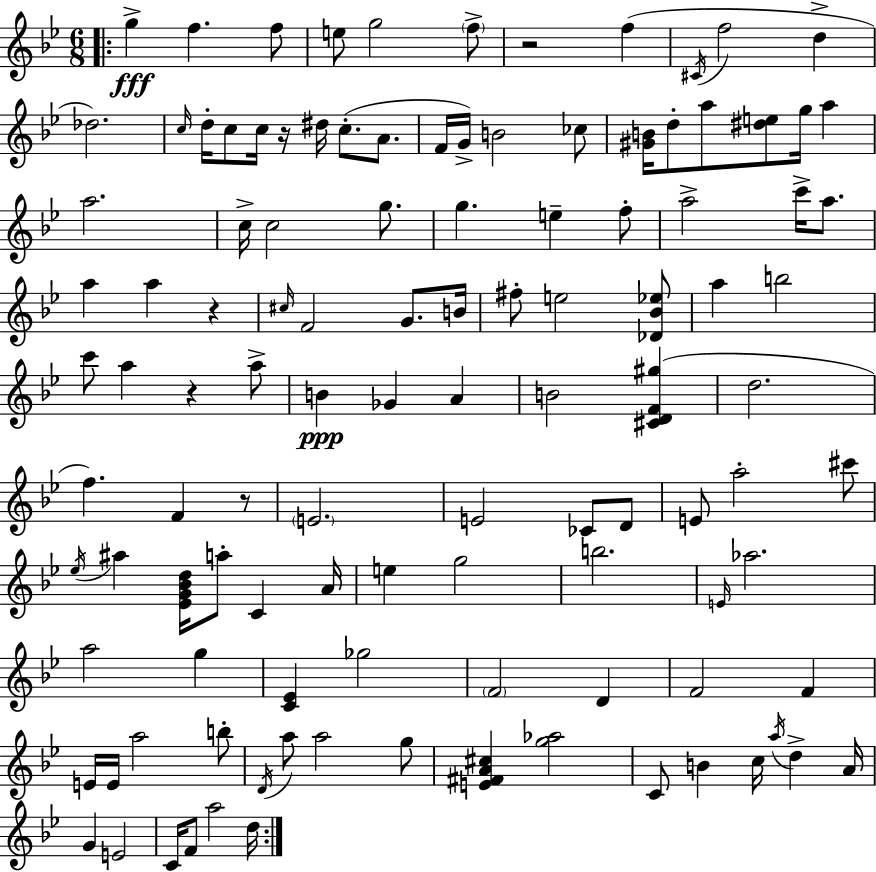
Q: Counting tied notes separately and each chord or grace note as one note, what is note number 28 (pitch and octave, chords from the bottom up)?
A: A5